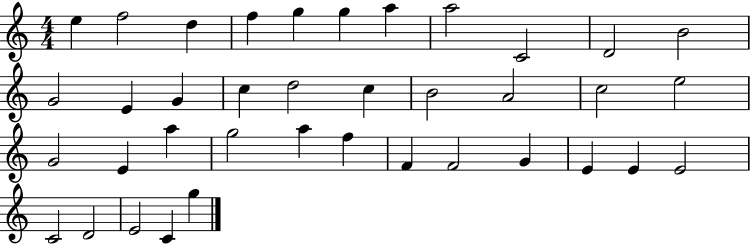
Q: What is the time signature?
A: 4/4